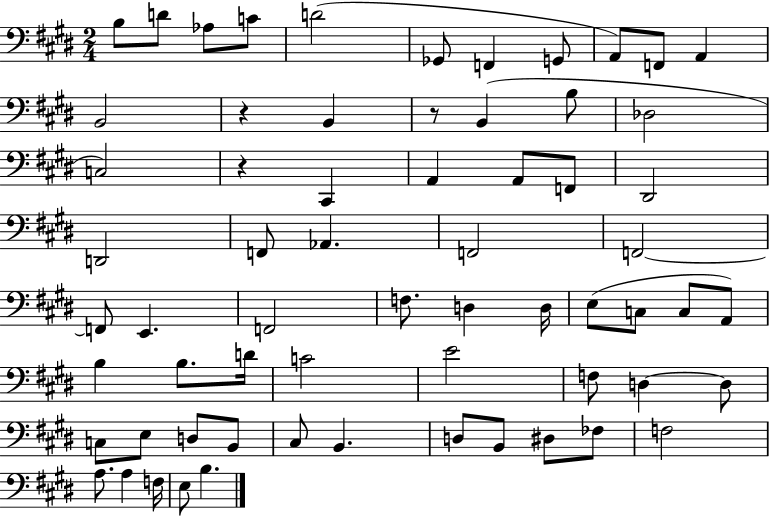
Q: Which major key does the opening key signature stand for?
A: E major